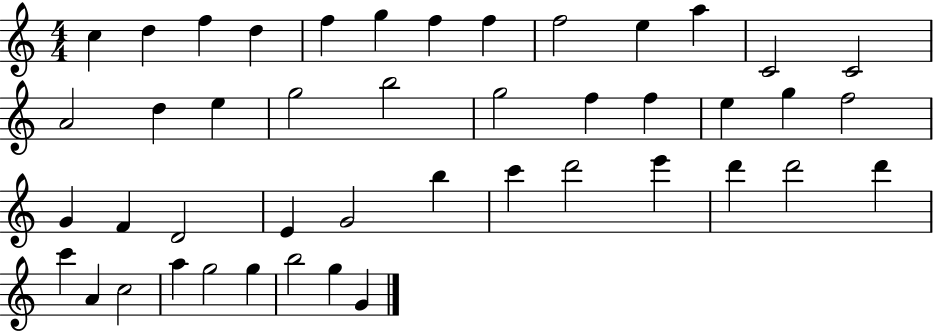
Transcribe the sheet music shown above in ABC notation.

X:1
T:
M:4/4
L:1/8
K:C
c2 d2 f2 d2 | f2 g2 f2 f2 | f4 e2 a2 | C4 C4 |
A4 d2 e2 | g4 b4 | g4 f2 f2 | e2 g2 f4 |
G2 F2 D4 | E2 G4 b2 | c'2 d'4 e'2 | d'2 d'4 d'2 |
c'2 A2 c4 | a2 g4 g2 | b4 g2 G2 |]